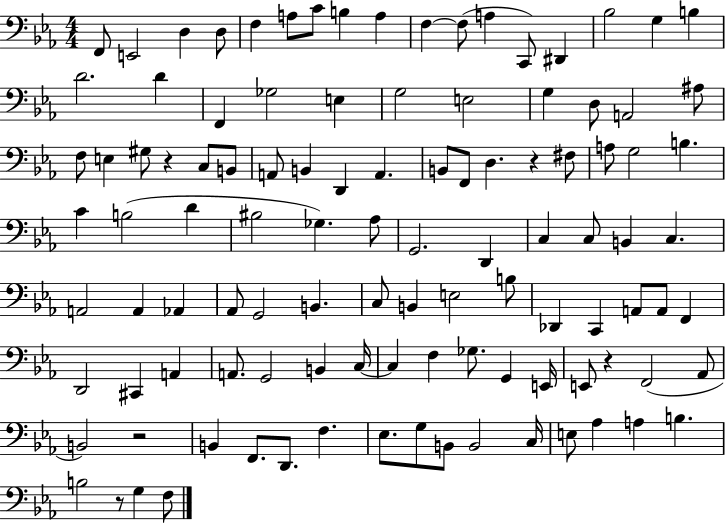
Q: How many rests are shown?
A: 5